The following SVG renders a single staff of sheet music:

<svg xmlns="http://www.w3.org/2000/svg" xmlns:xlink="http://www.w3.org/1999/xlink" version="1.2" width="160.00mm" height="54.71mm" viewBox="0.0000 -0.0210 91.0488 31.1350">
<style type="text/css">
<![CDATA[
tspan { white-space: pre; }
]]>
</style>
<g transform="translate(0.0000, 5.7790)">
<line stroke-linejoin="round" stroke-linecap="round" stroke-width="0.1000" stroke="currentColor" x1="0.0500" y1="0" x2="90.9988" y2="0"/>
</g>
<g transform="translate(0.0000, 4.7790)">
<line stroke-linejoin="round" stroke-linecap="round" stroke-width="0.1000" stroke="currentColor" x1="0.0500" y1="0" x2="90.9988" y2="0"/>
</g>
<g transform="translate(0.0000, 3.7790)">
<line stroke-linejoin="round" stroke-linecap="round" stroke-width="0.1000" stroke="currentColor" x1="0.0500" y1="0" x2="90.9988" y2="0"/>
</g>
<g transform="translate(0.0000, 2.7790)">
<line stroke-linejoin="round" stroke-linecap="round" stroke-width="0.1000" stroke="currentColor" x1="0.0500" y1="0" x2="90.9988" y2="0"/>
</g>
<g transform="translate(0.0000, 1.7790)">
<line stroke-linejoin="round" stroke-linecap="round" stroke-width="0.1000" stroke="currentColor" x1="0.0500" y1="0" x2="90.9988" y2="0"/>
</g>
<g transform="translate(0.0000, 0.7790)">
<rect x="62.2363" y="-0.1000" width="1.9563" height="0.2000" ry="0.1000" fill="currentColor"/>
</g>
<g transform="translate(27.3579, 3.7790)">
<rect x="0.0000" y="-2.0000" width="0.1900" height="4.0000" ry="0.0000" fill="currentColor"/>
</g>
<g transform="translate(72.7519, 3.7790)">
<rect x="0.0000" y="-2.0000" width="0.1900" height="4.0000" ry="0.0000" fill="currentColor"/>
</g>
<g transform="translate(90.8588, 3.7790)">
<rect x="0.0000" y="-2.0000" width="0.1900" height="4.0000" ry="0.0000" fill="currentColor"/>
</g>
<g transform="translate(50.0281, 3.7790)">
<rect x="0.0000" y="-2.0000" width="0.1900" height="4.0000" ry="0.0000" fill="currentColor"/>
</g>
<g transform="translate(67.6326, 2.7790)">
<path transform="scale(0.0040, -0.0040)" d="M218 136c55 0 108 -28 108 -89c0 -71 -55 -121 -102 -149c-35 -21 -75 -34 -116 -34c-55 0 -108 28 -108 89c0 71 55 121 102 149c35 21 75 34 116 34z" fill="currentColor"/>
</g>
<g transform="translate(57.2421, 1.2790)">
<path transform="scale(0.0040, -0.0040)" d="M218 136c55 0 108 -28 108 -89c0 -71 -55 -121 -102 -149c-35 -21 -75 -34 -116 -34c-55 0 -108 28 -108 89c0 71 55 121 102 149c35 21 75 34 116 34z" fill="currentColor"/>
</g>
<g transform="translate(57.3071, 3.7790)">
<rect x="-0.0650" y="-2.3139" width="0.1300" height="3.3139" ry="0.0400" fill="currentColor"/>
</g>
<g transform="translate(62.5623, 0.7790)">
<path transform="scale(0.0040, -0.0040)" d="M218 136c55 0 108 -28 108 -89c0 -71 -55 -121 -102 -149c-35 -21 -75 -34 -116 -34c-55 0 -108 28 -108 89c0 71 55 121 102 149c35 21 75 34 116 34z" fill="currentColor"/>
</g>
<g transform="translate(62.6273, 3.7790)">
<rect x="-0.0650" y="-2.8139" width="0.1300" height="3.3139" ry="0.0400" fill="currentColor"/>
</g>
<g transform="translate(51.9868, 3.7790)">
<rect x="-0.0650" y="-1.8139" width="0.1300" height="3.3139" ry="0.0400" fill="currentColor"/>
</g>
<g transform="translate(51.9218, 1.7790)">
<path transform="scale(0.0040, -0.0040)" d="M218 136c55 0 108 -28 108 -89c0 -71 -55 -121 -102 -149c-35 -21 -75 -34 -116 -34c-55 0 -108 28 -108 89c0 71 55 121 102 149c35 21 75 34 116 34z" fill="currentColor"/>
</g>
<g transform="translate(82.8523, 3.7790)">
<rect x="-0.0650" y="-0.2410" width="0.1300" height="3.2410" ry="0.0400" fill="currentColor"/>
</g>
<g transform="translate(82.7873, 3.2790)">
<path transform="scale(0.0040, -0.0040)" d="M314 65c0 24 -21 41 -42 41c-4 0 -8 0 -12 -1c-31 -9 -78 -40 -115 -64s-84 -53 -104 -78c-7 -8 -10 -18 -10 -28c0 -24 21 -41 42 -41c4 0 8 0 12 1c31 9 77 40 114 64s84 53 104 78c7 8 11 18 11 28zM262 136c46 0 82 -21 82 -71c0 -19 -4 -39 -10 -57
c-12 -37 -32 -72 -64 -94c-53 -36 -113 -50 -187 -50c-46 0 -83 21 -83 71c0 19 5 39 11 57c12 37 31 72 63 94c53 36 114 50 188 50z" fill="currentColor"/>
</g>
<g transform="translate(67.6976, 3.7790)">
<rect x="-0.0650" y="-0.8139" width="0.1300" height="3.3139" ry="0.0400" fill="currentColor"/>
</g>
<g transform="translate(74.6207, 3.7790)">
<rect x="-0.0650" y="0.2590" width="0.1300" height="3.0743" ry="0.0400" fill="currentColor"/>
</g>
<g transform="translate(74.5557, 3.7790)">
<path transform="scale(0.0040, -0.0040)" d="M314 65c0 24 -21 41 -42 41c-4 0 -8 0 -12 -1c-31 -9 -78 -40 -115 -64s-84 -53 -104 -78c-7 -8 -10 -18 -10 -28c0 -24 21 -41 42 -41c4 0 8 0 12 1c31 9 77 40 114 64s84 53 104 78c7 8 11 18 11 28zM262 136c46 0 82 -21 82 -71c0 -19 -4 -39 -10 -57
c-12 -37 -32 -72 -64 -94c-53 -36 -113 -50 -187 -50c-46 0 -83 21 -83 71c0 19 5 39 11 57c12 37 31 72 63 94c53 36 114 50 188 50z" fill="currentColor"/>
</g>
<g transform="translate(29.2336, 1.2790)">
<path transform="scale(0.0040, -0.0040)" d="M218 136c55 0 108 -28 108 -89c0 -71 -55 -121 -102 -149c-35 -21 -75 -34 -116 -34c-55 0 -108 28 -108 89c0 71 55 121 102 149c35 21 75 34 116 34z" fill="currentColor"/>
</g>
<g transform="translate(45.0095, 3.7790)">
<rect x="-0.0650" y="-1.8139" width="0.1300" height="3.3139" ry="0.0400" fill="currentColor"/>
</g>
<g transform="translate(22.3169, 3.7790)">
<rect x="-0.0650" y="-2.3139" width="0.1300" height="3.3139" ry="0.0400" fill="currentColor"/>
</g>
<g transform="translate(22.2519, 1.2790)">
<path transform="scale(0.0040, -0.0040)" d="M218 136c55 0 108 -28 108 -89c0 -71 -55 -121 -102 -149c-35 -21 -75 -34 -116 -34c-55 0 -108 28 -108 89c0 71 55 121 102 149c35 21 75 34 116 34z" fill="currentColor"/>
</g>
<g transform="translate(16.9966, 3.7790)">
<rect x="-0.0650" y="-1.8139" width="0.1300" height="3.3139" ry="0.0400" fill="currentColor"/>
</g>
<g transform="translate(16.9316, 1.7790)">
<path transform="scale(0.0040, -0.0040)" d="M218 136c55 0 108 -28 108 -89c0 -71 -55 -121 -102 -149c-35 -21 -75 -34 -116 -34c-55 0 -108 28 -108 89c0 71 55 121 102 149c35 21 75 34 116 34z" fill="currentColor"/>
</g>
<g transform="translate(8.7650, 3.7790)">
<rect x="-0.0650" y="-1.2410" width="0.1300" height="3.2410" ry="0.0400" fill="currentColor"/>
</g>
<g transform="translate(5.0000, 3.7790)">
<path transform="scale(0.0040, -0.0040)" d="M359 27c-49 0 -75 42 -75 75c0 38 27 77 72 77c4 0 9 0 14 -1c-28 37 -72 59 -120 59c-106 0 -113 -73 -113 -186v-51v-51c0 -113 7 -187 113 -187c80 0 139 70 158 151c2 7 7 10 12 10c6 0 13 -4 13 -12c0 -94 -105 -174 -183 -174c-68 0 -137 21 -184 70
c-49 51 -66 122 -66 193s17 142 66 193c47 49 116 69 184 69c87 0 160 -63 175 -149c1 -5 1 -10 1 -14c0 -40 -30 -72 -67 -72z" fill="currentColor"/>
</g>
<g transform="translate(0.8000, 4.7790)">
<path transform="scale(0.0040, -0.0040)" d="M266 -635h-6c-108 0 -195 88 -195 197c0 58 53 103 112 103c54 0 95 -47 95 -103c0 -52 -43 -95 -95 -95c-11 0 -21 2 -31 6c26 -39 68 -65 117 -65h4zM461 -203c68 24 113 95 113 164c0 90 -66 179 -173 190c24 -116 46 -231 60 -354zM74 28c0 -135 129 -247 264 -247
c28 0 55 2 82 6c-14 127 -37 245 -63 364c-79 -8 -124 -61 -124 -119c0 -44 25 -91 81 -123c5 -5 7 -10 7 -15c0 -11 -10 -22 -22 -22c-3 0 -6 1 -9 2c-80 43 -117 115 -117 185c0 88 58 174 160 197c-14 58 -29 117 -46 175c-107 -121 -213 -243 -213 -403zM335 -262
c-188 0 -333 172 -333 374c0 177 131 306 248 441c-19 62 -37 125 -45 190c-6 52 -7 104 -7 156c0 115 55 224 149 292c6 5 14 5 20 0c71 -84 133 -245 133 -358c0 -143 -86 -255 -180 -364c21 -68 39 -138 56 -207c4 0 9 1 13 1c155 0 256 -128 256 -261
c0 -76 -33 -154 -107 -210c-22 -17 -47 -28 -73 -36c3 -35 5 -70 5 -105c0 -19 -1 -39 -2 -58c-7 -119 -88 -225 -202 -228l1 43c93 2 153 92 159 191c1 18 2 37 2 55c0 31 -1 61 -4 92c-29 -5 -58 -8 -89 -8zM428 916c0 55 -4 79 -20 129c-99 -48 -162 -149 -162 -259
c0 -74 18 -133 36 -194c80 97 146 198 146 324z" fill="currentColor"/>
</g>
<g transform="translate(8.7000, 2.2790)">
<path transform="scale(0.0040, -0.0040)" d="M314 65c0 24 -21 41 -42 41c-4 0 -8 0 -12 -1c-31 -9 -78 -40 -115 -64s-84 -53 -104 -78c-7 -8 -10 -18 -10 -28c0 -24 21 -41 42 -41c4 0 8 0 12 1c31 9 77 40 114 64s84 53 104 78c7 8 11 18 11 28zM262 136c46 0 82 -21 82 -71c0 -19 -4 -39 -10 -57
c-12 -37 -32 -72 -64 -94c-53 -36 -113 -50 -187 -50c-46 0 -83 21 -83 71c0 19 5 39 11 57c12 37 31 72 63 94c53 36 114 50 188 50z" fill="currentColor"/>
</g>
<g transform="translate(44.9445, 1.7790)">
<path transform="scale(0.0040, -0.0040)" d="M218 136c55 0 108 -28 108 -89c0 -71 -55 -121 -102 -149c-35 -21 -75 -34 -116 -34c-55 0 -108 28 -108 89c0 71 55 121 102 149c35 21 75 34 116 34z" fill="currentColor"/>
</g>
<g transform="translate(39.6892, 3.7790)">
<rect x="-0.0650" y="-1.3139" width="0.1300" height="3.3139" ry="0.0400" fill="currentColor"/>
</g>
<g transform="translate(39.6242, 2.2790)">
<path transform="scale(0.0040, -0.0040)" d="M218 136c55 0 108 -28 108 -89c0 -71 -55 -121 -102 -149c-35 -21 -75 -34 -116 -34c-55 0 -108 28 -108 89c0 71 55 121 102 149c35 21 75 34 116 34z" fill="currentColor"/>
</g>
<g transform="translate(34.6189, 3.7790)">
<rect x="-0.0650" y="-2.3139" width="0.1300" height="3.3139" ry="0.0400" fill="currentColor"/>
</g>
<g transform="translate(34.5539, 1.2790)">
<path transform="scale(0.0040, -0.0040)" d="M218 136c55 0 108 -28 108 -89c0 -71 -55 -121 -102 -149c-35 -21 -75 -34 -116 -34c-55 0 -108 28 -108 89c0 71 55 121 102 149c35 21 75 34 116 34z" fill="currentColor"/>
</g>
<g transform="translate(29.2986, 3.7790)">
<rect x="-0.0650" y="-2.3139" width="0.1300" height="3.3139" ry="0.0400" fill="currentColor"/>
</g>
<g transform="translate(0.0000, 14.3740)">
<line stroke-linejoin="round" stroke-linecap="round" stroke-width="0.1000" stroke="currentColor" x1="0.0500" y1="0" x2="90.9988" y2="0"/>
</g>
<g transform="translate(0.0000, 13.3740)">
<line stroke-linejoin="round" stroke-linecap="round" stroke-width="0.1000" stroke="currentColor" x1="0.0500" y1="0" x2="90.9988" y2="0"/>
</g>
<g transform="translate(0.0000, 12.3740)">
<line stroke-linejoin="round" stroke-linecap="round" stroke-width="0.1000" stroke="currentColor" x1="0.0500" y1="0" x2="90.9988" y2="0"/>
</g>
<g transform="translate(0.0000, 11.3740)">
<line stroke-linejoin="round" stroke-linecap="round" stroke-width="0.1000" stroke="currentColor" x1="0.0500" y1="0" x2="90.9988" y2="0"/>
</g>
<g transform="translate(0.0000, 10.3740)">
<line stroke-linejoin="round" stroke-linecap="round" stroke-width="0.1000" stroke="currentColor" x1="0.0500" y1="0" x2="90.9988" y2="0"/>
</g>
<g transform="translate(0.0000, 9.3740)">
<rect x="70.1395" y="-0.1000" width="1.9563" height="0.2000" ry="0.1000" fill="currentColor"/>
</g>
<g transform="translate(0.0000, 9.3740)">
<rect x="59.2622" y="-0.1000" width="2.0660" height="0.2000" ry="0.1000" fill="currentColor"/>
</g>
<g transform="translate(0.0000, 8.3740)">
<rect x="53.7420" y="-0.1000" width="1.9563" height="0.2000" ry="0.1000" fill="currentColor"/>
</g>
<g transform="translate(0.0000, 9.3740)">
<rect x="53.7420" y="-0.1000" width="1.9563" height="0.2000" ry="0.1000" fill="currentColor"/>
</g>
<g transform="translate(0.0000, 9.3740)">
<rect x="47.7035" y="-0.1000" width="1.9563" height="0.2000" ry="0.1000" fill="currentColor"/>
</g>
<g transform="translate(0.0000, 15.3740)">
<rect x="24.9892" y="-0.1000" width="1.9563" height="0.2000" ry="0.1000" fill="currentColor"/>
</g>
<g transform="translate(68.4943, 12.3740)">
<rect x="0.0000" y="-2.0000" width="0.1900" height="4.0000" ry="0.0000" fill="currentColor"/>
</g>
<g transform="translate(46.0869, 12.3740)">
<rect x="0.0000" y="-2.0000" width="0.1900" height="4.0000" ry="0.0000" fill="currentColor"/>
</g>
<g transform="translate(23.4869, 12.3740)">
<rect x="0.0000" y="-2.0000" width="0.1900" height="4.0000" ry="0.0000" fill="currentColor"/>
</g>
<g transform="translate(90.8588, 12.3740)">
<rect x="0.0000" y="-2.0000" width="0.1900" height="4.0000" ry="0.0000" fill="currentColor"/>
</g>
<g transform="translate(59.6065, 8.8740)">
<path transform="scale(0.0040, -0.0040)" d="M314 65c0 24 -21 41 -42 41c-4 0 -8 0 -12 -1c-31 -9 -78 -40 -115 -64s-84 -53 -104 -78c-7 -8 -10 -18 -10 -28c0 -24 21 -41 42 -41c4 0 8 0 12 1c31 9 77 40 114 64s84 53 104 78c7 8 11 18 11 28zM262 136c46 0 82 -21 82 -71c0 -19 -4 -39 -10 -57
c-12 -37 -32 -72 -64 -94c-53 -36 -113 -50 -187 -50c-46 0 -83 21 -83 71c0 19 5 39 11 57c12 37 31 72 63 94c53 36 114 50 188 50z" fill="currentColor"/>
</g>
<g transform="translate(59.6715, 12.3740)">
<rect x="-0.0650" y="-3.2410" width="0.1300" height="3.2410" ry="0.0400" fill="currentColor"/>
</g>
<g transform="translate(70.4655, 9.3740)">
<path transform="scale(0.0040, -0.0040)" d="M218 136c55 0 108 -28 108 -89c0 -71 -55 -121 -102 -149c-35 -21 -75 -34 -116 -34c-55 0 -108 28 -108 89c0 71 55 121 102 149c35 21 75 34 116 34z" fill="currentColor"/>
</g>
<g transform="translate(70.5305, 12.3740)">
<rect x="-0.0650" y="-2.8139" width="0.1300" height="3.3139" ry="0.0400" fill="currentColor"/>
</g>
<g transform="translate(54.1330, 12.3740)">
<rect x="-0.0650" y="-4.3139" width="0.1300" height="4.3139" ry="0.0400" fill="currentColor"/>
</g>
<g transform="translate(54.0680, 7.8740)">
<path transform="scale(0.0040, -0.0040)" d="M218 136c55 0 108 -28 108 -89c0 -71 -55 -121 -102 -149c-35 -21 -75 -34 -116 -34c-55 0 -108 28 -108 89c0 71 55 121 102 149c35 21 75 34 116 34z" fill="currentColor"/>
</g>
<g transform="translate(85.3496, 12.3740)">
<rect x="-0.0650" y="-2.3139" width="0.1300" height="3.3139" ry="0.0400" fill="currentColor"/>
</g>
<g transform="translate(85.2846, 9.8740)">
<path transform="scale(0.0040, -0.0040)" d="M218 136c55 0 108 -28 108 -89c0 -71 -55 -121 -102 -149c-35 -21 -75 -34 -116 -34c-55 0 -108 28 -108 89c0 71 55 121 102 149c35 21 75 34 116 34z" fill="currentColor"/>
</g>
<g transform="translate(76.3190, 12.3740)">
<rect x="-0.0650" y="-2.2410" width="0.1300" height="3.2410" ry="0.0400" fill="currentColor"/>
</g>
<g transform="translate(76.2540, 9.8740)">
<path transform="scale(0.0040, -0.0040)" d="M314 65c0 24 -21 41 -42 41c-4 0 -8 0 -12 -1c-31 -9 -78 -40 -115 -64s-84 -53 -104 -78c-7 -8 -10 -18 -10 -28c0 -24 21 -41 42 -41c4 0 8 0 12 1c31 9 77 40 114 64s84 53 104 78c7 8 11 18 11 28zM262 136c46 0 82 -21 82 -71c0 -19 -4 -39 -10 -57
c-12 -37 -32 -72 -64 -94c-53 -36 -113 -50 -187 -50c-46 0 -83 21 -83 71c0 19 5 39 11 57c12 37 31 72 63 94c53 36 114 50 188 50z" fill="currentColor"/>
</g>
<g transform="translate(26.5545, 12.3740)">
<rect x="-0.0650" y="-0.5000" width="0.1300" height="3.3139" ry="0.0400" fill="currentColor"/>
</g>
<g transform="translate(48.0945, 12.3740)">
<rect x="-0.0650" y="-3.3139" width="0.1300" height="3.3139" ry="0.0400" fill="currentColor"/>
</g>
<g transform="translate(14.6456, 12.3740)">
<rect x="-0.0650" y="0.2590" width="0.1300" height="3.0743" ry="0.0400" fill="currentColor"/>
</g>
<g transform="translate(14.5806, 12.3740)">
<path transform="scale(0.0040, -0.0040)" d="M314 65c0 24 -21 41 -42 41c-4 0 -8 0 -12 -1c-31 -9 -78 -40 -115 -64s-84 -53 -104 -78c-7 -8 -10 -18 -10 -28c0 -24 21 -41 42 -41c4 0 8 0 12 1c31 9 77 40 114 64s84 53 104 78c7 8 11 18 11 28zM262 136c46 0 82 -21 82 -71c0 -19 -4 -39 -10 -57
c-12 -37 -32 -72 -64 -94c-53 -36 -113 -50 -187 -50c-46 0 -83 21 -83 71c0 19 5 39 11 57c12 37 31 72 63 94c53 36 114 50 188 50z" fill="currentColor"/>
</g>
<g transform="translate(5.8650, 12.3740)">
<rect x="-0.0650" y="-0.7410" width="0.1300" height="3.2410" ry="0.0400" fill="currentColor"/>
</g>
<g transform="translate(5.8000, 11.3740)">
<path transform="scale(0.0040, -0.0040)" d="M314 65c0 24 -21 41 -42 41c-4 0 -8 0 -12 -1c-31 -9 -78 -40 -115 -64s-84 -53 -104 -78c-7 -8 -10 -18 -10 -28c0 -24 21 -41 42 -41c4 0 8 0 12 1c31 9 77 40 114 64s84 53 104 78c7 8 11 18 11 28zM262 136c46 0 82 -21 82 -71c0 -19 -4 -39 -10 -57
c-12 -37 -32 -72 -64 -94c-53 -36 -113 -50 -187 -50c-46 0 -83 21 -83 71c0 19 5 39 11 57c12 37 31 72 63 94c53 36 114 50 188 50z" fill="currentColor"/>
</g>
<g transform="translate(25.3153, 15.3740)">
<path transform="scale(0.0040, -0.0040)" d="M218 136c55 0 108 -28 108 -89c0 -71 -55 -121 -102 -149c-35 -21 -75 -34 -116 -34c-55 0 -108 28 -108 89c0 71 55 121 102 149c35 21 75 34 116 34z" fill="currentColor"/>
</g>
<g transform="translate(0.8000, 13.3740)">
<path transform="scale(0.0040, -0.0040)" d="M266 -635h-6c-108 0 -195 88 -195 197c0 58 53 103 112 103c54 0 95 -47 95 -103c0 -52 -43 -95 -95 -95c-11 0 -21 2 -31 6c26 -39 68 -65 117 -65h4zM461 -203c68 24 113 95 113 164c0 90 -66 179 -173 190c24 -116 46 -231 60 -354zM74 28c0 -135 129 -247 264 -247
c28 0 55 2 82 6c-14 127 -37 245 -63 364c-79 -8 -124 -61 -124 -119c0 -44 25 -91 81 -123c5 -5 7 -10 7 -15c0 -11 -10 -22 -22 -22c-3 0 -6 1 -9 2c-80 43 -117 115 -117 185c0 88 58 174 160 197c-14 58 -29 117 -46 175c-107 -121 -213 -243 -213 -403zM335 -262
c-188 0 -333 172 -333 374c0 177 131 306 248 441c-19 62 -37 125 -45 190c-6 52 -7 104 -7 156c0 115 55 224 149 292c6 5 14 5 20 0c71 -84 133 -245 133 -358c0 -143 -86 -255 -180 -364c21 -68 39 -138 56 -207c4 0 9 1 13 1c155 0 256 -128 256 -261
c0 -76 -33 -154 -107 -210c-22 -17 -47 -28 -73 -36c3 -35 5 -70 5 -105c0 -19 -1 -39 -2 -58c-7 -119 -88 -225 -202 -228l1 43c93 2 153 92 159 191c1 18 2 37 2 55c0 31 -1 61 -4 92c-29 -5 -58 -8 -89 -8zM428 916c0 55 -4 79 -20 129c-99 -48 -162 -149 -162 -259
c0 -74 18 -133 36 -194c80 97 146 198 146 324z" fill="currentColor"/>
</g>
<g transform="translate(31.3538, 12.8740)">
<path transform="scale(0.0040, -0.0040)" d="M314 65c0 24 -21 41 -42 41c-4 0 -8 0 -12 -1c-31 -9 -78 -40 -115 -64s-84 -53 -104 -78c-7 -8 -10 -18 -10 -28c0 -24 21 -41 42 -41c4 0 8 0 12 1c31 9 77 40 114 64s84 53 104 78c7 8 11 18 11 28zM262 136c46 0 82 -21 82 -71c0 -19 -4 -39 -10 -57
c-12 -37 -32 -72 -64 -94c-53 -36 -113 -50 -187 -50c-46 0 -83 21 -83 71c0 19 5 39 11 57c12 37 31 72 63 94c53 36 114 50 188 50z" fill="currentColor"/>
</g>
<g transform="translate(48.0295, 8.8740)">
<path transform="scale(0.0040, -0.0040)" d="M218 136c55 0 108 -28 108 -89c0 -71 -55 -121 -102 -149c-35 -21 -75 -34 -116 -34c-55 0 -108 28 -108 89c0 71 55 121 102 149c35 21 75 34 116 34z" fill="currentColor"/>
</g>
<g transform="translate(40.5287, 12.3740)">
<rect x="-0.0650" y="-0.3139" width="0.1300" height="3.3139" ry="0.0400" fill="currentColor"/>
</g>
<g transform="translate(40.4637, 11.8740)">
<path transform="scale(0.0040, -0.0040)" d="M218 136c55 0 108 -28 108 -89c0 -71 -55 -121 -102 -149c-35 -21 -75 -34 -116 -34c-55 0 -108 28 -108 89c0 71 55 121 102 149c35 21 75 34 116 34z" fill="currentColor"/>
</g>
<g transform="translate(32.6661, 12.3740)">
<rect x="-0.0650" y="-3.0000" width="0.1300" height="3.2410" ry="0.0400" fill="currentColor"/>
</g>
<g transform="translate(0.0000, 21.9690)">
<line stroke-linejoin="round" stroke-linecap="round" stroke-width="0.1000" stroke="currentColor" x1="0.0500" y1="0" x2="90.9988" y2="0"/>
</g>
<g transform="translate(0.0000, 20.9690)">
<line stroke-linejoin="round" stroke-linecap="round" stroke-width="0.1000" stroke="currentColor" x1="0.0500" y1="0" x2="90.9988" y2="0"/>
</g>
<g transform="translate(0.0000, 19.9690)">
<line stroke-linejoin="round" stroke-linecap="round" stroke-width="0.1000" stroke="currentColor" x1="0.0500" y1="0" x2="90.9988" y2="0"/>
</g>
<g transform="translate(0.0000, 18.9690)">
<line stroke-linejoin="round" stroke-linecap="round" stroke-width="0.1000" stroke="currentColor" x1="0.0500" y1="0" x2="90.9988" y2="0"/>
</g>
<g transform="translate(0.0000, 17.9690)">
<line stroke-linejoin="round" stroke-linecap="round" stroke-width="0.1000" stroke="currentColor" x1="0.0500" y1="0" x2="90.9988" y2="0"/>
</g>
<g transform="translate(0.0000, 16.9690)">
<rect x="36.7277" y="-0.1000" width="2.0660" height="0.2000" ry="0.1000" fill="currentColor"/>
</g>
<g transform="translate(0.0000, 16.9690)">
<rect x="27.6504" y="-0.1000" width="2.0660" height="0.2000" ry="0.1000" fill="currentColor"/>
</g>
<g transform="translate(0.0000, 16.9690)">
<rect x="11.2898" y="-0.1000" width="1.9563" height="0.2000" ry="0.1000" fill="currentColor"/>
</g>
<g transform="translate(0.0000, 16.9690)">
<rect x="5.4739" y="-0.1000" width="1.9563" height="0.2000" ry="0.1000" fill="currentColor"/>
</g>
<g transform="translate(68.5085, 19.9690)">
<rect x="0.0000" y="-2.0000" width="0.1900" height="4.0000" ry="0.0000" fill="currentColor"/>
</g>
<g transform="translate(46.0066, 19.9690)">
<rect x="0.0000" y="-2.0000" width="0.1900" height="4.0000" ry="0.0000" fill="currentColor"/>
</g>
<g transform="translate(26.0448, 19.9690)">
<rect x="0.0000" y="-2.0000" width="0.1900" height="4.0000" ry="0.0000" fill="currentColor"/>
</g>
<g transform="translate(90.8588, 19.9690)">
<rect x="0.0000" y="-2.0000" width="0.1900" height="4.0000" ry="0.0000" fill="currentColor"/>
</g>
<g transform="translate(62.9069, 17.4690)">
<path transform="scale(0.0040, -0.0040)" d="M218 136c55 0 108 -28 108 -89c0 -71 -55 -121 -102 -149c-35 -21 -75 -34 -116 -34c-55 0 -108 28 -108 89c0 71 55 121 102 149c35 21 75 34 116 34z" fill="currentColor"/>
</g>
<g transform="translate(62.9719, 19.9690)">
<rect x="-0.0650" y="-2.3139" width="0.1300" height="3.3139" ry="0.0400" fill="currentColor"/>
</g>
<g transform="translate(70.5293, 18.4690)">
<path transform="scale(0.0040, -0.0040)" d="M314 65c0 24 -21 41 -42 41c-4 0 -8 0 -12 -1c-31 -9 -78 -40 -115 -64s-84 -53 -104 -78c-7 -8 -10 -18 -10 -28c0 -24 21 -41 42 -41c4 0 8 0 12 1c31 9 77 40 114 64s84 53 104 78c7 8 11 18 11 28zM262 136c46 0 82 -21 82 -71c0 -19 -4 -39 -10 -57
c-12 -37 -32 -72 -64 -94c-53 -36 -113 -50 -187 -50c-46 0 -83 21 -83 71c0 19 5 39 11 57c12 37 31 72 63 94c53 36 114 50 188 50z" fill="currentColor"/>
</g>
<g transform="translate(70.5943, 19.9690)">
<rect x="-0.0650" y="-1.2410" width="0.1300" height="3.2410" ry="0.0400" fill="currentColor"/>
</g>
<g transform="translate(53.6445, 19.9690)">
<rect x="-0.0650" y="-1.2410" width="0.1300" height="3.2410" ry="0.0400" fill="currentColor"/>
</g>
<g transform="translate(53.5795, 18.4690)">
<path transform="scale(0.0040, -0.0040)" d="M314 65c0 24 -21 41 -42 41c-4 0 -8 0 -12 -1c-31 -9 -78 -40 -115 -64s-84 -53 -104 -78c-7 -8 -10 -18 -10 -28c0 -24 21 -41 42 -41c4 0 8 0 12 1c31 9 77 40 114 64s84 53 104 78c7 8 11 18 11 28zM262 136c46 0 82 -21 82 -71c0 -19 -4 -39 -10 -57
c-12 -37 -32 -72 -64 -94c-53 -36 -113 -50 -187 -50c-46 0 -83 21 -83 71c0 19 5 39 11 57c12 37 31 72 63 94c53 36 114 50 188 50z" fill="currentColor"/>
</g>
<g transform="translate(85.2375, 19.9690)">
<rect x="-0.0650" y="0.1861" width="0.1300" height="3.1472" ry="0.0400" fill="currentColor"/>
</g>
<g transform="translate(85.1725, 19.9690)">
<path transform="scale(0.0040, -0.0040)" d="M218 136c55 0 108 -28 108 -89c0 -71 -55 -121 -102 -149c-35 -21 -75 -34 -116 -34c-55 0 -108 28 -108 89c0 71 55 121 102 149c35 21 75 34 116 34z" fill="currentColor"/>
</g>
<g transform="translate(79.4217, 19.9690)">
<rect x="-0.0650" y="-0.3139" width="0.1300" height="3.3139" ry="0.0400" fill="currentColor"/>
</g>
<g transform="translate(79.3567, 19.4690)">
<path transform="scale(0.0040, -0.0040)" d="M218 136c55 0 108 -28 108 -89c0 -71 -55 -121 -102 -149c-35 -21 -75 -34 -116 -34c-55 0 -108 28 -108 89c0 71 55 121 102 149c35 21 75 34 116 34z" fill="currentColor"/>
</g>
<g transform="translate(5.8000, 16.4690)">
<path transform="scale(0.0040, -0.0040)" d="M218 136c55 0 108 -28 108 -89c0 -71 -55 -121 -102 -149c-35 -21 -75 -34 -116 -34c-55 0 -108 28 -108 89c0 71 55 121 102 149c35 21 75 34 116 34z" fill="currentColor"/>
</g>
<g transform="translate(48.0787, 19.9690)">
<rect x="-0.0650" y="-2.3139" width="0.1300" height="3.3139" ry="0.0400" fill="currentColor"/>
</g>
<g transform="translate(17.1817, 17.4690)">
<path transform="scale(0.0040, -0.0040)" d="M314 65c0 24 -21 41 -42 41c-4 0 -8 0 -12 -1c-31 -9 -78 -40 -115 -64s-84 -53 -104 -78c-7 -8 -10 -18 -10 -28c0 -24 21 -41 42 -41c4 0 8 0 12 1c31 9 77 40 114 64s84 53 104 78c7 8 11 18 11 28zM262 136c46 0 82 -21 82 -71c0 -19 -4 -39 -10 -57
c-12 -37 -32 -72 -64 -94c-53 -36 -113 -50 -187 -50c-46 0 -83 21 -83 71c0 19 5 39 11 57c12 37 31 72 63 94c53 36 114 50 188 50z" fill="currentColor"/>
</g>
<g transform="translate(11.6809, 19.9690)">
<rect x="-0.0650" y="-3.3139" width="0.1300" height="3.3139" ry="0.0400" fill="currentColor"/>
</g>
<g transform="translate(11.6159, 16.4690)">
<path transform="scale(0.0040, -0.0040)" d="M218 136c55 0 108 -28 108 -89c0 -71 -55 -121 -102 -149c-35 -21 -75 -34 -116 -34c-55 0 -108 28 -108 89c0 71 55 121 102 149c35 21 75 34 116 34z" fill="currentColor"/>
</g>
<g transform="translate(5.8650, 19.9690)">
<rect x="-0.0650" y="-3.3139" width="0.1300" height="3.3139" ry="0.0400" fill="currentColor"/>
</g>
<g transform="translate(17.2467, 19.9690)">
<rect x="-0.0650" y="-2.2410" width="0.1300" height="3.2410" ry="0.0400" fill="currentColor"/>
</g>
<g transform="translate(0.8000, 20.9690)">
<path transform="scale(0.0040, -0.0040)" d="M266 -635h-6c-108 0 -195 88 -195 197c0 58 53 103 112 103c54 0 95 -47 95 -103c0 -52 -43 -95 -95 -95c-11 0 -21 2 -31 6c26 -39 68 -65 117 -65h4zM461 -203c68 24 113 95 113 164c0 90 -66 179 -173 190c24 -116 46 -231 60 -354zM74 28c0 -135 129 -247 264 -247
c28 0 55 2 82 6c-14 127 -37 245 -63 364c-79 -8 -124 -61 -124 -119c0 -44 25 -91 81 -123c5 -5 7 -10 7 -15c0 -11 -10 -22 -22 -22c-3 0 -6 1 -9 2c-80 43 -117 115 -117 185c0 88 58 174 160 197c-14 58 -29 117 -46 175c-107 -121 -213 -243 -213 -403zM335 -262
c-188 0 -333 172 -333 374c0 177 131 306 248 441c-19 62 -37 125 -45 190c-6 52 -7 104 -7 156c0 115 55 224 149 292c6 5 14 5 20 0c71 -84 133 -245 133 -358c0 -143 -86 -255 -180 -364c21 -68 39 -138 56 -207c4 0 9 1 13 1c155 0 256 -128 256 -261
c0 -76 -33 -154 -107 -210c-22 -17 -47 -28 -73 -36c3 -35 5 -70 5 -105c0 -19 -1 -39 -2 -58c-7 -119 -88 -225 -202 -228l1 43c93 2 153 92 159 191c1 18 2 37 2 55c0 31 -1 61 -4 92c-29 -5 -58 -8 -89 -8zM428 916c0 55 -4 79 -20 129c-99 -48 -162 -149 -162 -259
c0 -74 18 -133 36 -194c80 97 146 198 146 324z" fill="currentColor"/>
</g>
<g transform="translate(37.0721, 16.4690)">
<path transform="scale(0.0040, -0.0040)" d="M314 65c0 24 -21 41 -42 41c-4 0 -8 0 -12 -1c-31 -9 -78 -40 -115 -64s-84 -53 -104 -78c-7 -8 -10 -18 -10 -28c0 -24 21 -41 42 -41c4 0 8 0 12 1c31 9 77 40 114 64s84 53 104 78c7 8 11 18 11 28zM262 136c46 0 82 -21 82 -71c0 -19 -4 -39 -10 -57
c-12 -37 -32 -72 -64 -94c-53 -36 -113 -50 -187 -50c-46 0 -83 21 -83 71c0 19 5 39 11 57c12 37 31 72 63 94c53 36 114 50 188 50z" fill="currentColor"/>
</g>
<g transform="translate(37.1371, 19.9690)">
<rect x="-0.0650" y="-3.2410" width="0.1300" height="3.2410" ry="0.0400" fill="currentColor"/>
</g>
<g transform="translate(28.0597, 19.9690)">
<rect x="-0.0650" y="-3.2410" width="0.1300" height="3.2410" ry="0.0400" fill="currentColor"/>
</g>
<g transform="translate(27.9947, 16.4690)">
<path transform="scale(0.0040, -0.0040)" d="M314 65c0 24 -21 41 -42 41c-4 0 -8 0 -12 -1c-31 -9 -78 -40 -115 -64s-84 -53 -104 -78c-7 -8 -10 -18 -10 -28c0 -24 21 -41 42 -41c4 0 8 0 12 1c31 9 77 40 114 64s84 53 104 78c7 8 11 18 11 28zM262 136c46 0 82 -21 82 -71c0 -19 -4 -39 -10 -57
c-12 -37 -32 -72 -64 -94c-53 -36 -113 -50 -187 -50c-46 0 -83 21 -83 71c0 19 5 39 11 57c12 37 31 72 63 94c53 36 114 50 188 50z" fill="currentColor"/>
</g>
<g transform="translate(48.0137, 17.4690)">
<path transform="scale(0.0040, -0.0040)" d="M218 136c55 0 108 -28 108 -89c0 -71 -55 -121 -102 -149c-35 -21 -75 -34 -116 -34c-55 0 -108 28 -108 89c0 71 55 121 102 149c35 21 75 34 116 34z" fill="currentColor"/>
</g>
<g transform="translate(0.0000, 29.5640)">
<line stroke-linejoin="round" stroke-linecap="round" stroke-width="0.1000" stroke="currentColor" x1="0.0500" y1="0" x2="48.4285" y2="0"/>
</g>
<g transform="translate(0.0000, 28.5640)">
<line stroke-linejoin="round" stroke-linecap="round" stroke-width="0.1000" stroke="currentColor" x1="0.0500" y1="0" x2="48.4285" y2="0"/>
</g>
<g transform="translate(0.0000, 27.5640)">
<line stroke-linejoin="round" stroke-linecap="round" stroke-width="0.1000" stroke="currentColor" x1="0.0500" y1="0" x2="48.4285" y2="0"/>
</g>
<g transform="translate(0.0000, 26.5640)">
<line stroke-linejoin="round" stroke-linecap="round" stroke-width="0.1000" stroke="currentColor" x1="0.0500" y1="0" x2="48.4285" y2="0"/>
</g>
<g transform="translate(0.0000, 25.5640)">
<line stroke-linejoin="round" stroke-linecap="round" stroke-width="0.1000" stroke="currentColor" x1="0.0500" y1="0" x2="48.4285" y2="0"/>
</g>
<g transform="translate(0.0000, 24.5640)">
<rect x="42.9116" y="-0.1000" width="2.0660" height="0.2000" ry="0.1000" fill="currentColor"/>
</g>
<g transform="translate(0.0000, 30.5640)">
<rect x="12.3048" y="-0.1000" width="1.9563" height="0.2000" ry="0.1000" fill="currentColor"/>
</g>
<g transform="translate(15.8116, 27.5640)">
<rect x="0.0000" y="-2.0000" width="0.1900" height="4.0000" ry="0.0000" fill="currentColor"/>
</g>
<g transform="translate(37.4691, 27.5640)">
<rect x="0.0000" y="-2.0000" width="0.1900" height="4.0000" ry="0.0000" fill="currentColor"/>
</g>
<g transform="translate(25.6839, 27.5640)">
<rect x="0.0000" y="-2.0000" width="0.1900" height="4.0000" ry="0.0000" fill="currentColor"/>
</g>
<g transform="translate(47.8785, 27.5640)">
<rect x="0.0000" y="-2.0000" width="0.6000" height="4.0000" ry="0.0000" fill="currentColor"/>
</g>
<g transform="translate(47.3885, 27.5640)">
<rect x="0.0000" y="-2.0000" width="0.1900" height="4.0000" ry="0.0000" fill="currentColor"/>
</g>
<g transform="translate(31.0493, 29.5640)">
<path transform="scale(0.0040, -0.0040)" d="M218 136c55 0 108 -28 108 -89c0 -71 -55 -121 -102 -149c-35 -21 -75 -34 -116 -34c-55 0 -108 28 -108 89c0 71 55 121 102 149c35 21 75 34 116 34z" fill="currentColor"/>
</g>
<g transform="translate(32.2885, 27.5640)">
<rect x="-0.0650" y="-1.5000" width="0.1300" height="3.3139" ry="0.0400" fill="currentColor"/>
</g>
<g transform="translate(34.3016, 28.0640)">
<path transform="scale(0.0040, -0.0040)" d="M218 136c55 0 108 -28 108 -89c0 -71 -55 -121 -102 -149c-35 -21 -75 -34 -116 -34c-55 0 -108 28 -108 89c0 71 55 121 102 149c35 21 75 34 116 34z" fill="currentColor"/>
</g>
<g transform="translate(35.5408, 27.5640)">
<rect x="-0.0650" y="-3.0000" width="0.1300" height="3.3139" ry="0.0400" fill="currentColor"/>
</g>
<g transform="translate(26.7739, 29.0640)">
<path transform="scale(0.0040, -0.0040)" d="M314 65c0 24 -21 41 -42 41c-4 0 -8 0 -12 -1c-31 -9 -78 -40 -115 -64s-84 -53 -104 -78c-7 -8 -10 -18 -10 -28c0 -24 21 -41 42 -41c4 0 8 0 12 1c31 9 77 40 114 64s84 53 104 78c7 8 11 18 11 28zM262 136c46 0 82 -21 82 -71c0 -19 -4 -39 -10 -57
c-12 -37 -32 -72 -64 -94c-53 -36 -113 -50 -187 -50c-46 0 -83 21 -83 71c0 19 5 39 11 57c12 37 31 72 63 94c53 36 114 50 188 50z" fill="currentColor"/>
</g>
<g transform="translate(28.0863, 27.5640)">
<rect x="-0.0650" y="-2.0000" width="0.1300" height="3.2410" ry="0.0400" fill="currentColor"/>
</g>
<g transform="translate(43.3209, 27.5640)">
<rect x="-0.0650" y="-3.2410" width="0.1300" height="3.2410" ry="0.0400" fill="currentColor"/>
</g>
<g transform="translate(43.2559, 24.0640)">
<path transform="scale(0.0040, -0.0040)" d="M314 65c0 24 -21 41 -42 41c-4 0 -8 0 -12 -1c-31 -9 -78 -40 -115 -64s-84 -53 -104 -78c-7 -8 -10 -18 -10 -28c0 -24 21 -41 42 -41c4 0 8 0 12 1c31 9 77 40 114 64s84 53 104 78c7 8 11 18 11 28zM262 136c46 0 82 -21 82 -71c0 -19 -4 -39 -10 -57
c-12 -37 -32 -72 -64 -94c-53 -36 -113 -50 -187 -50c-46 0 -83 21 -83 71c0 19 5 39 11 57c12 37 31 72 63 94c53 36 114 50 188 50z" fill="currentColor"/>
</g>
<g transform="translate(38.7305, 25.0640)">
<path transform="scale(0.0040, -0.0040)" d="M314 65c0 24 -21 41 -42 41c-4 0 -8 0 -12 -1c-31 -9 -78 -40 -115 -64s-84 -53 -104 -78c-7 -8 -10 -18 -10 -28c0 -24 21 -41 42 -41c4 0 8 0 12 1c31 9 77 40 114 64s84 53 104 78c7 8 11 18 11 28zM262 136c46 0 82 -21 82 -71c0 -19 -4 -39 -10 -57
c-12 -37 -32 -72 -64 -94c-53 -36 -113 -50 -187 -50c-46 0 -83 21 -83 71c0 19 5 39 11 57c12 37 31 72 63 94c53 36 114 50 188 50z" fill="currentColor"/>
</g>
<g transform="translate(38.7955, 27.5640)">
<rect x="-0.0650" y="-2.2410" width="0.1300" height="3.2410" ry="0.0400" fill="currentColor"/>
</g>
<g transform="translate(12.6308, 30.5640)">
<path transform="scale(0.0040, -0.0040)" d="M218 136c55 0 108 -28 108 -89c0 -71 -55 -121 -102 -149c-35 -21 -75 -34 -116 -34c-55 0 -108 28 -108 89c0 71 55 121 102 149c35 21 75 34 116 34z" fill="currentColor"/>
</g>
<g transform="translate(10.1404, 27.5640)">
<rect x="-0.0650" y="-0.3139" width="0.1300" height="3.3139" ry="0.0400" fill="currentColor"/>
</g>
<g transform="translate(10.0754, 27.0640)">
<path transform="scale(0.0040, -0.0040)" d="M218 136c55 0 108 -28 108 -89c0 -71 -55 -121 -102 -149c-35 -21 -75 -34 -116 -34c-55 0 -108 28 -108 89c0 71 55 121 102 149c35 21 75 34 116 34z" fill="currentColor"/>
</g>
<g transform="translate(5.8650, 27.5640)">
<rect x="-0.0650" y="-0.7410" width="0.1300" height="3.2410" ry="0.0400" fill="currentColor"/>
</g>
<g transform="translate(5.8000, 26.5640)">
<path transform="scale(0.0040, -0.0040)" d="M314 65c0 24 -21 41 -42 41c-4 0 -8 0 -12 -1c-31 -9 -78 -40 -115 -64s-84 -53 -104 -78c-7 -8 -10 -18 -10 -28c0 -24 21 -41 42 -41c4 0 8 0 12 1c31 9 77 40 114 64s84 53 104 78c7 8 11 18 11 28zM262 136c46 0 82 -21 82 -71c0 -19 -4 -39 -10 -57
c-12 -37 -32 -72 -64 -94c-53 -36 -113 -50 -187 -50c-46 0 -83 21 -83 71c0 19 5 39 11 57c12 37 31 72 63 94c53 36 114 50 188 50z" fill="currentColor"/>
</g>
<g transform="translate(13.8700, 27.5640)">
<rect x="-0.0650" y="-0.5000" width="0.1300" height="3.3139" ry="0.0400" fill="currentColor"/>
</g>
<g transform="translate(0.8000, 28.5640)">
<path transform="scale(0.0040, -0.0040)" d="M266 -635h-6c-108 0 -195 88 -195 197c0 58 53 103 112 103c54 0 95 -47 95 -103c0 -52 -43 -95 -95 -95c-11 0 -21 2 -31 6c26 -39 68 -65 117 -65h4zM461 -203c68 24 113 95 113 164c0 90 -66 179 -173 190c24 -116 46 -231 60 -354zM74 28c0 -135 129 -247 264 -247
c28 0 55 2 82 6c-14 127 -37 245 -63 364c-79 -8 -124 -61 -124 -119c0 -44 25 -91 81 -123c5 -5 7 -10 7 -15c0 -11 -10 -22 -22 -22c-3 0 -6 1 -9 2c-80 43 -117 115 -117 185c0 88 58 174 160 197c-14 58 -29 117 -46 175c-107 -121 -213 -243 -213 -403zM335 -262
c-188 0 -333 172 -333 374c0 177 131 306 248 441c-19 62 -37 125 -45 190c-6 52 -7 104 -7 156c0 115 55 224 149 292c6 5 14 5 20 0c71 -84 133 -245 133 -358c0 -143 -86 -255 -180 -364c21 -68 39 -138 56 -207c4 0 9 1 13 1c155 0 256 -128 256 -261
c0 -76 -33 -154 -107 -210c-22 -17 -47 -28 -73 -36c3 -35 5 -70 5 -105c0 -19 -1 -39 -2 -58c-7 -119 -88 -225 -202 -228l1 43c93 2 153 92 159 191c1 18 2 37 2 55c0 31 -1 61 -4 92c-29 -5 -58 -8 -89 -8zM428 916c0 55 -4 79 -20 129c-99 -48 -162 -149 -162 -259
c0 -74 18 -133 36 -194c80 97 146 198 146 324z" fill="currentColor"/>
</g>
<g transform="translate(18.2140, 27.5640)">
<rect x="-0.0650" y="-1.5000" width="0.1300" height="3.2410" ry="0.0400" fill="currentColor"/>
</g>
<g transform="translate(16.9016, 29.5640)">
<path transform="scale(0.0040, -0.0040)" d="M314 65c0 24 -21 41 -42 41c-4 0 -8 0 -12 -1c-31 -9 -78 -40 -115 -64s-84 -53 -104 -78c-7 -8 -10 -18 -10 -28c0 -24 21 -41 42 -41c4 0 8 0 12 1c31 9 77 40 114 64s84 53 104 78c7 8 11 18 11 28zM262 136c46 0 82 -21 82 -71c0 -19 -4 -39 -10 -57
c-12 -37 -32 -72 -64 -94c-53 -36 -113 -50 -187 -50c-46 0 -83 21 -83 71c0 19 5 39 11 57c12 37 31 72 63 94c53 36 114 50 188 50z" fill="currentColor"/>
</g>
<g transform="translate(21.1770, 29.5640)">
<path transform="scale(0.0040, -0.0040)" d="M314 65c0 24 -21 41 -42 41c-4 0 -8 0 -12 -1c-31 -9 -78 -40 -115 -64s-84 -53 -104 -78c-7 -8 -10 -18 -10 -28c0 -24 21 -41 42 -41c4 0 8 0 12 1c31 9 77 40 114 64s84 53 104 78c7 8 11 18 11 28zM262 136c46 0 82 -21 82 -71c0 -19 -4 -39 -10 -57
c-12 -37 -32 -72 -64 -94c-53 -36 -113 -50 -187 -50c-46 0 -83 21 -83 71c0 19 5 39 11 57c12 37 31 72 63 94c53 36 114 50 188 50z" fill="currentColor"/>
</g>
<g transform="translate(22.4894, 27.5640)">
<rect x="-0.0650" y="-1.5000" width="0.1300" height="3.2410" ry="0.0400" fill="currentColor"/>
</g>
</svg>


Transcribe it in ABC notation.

X:1
T:
M:C
L:1/8
K:C
e4 f2 g2 | g2 g2 e2 f2 | f2 g2 a2 d2 | B4 c4 |
d4 B4 | C2 A4 c2 | b2 d'2 b4 | a2 g4 g2 |
b2 b2 g4 | b4 b4 | g2 e4 g2 | e4 c2 B2 |
d4 c2 C2 | E4 E4 | F4 E2 A2 | g4 b4 |]